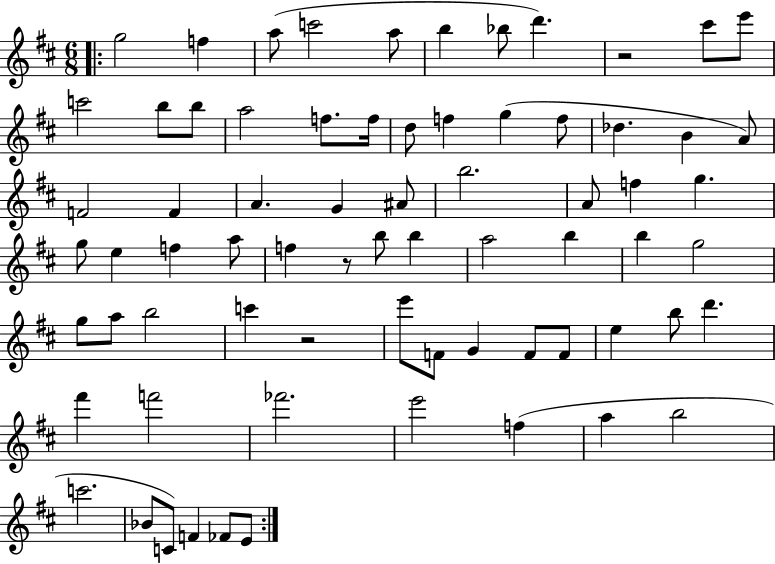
{
  \clef treble
  \numericTimeSignature
  \time 6/8
  \key d \major
  \repeat volta 2 { \bar ".|:" g''2 f''4 | a''8( c'''2 a''8 | b''4 bes''8 d'''4.) | r2 cis'''8 e'''8 | \break c'''2 b''8 b''8 | a''2 f''8. f''16 | d''8 f''4 g''4( f''8 | des''4. b'4 a'8) | \break f'2 f'4 | a'4. g'4 ais'8 | b''2. | a'8 f''4 g''4. | \break g''8 e''4 f''4 a''8 | f''4 r8 b''8 b''4 | a''2 b''4 | b''4 g''2 | \break g''8 a''8 b''2 | c'''4 r2 | e'''8 f'8 g'4 f'8 f'8 | e''4 b''8 d'''4. | \break fis'''4 f'''2 | fes'''2. | e'''2 f''4( | a''4 b''2 | \break c'''2. | bes'8 c'8) f'4 fes'8 e'8 | }
}